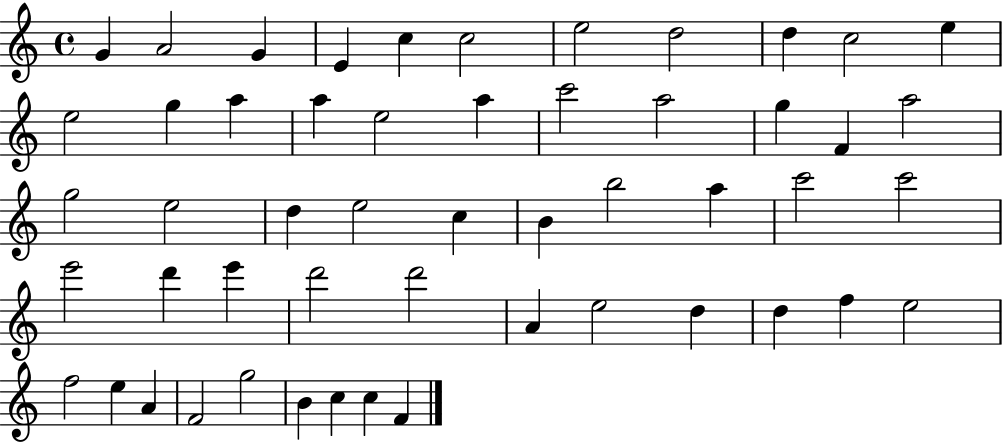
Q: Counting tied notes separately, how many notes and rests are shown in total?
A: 52